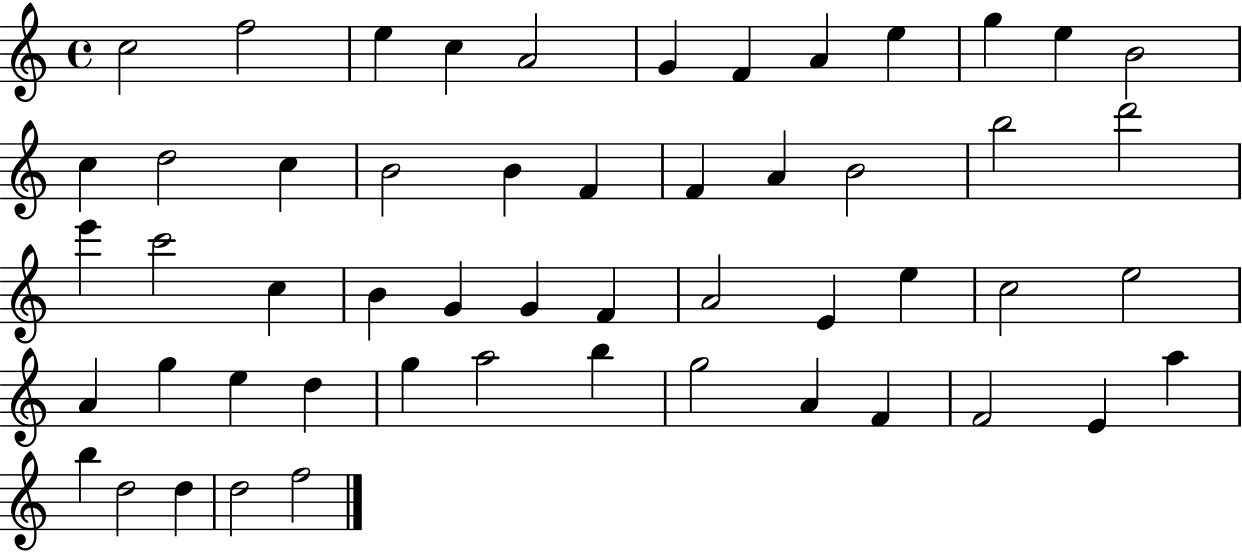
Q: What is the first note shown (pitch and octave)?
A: C5